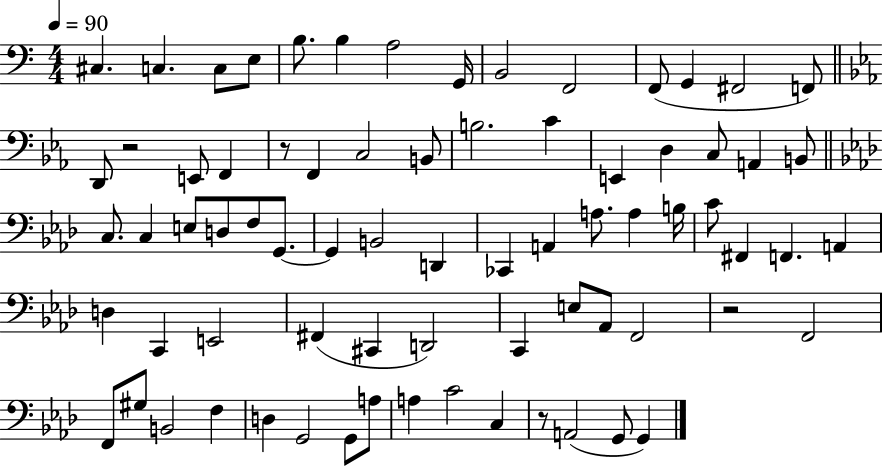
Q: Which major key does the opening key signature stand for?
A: C major